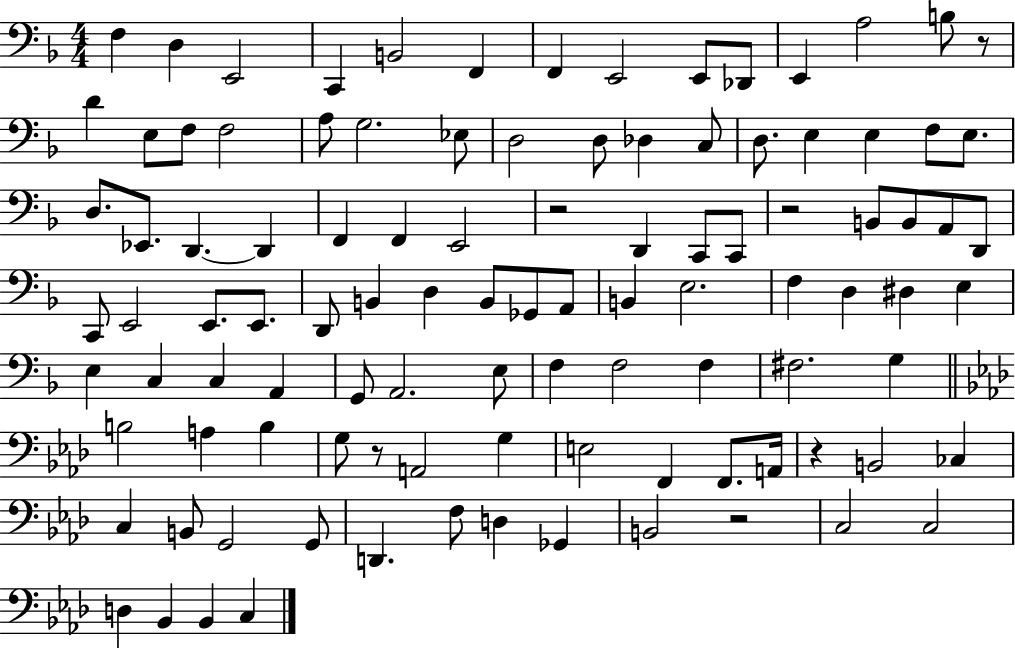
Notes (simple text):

F3/q D3/q E2/h C2/q B2/h F2/q F2/q E2/h E2/e Db2/e E2/q A3/h B3/e R/e D4/q E3/e F3/e F3/h A3/e G3/h. Eb3/e D3/h D3/e Db3/q C3/e D3/e. E3/q E3/q F3/e E3/e. D3/e. Eb2/e. D2/q. D2/q F2/q F2/q E2/h R/h D2/q C2/e C2/e R/h B2/e B2/e A2/e D2/e C2/e E2/h E2/e. E2/e. D2/e B2/q D3/q B2/e Gb2/e A2/e B2/q E3/h. F3/q D3/q D#3/q E3/q E3/q C3/q C3/q A2/q G2/e A2/h. E3/e F3/q F3/h F3/q F#3/h. G3/q B3/h A3/q B3/q G3/e R/e A2/h G3/q E3/h F2/q F2/e. A2/s R/q B2/h Cb3/q C3/q B2/e G2/h G2/e D2/q. F3/e D3/q Gb2/q B2/h R/h C3/h C3/h D3/q Bb2/q Bb2/q C3/q